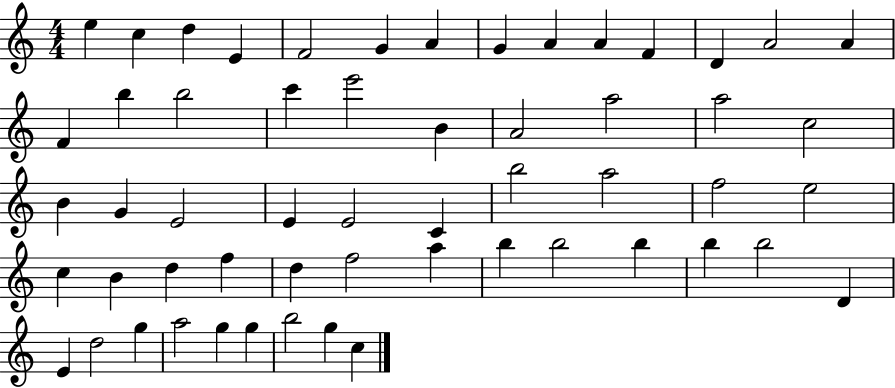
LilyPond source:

{
  \clef treble
  \numericTimeSignature
  \time 4/4
  \key c \major
  e''4 c''4 d''4 e'4 | f'2 g'4 a'4 | g'4 a'4 a'4 f'4 | d'4 a'2 a'4 | \break f'4 b''4 b''2 | c'''4 e'''2 b'4 | a'2 a''2 | a''2 c''2 | \break b'4 g'4 e'2 | e'4 e'2 c'4 | b''2 a''2 | f''2 e''2 | \break c''4 b'4 d''4 f''4 | d''4 f''2 a''4 | b''4 b''2 b''4 | b''4 b''2 d'4 | \break e'4 d''2 g''4 | a''2 g''4 g''4 | b''2 g''4 c''4 | \bar "|."
}